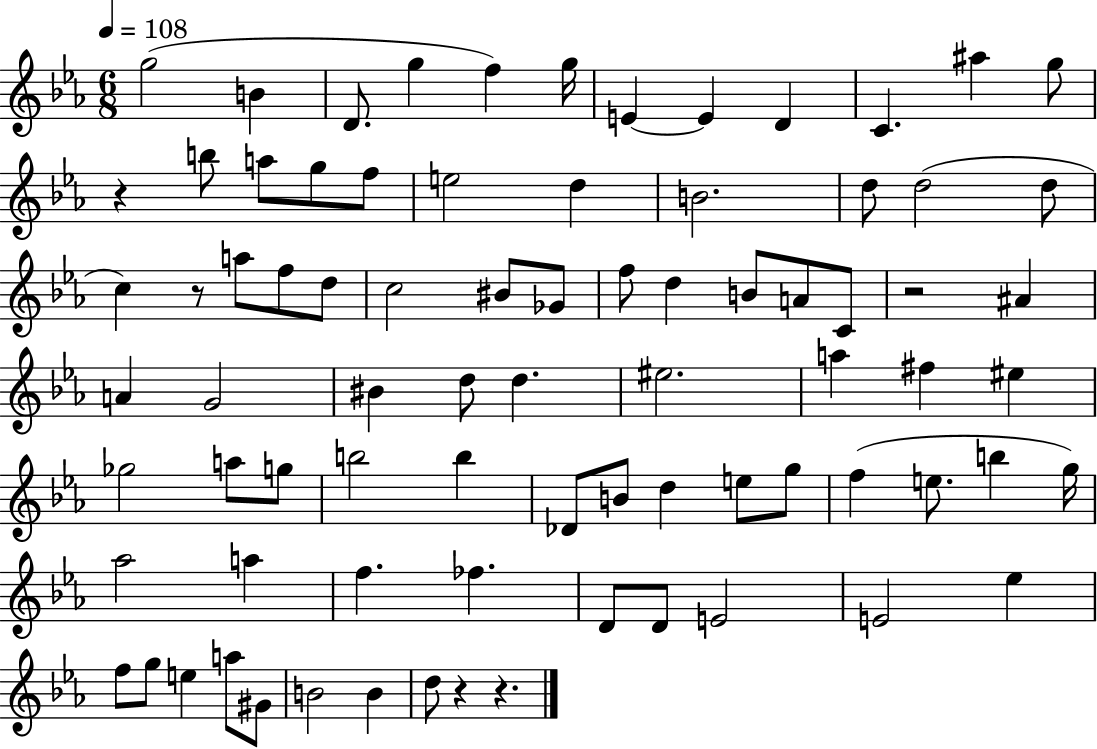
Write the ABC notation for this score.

X:1
T:
M:6/8
L:1/8
Q:1/4=108
K:Eb
(g4 =B2 | D3/2 g2 f2) g/2 | =E2- =E2 D2 | C3 ^a2 g |
z2 =b =a g f | =e4 d2 | =B6 | d (d4 d |
c2) z =a f d | c4 ^B _G | f d2 =B =A C | z4 ^A2 |
=A2 G4 | ^B2 d d3 | ^e6 | =a2 ^f2 ^e2 |
_g4 =a =g | =b4 =b2 | _D =B =d2 =e g | (f2 =e3/2 =b2 g/2) |
a4 =a2 | f3 _f3 | D D =E4 | =E4 _e2 |
f g =e2 =a ^G | =B4 =B2 | d z2 z3 |]